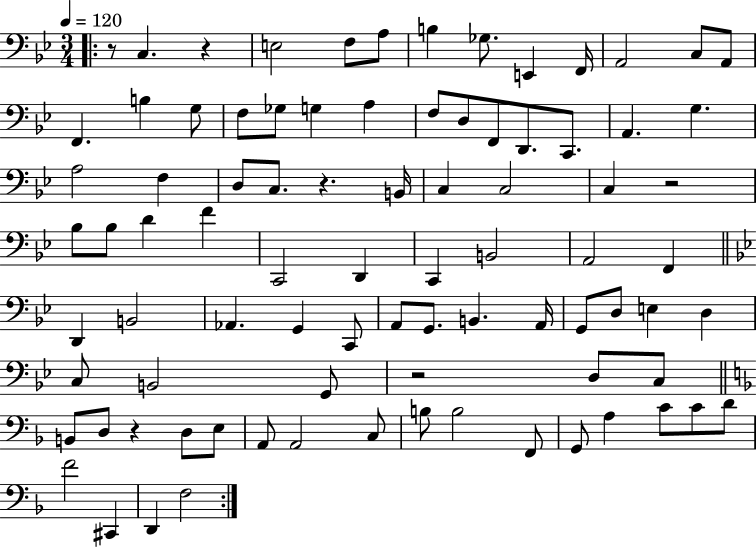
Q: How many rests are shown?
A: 6